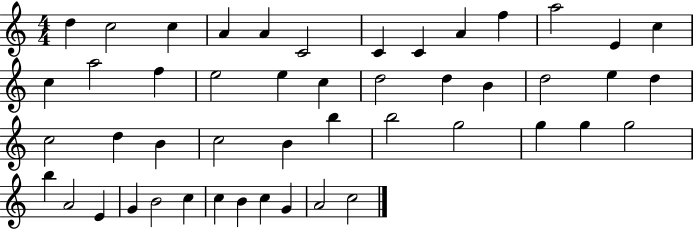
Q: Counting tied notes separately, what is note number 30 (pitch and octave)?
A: B4